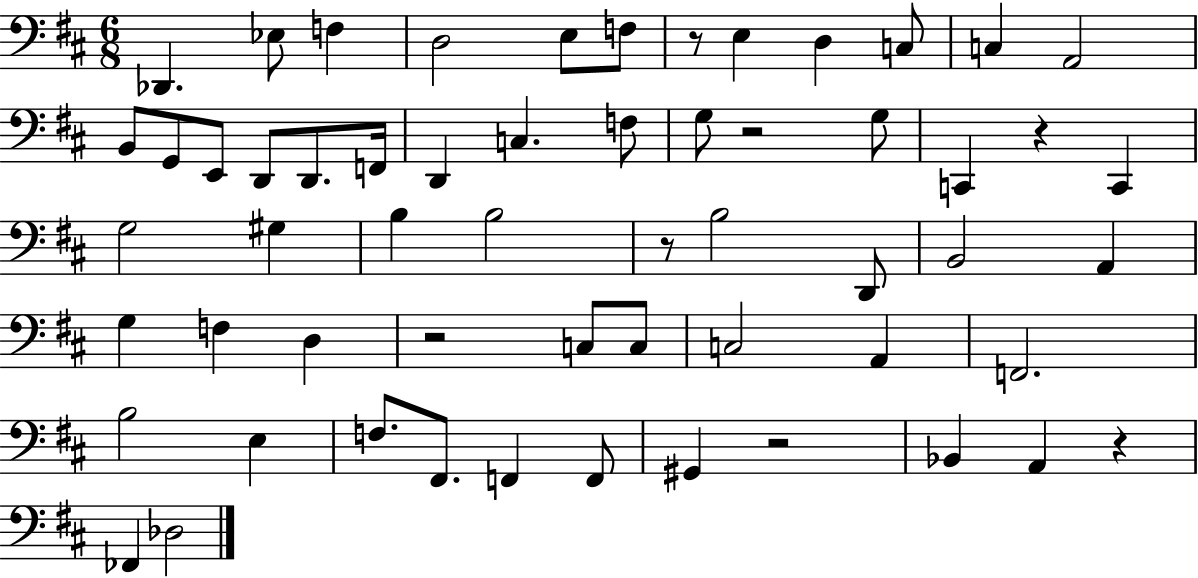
Db2/q. Eb3/e F3/q D3/h E3/e F3/e R/e E3/q D3/q C3/e C3/q A2/h B2/e G2/e E2/e D2/e D2/e. F2/s D2/q C3/q. F3/e G3/e R/h G3/e C2/q R/q C2/q G3/h G#3/q B3/q B3/h R/e B3/h D2/e B2/h A2/q G3/q F3/q D3/q R/h C3/e C3/e C3/h A2/q F2/h. B3/h E3/q F3/e. F#2/e. F2/q F2/e G#2/q R/h Bb2/q A2/q R/q Fb2/q Db3/h